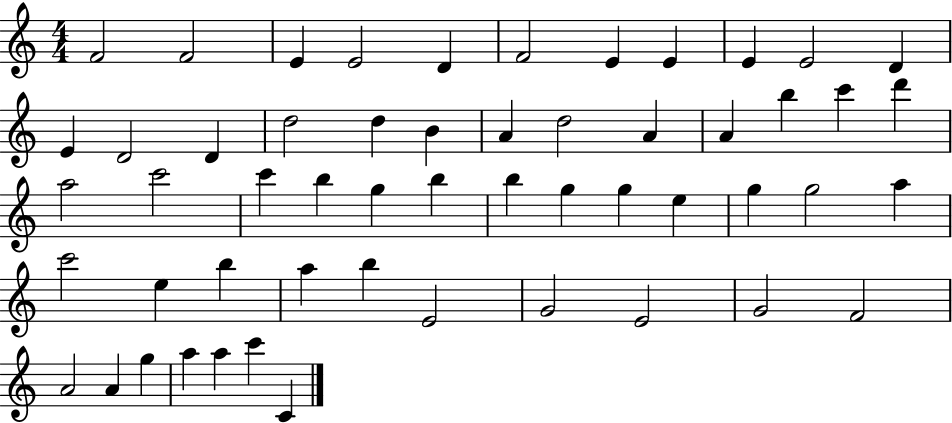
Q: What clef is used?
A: treble